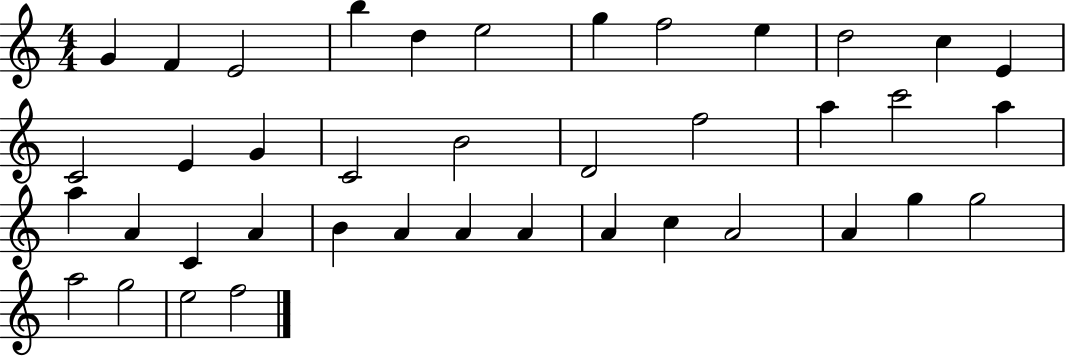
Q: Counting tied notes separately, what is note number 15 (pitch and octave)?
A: G4